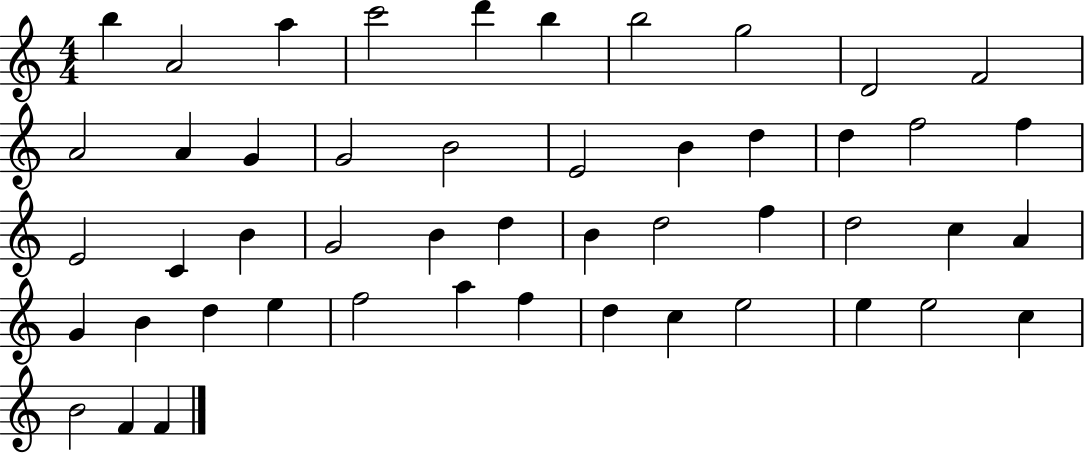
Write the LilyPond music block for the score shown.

{
  \clef treble
  \numericTimeSignature
  \time 4/4
  \key c \major
  b''4 a'2 a''4 | c'''2 d'''4 b''4 | b''2 g''2 | d'2 f'2 | \break a'2 a'4 g'4 | g'2 b'2 | e'2 b'4 d''4 | d''4 f''2 f''4 | \break e'2 c'4 b'4 | g'2 b'4 d''4 | b'4 d''2 f''4 | d''2 c''4 a'4 | \break g'4 b'4 d''4 e''4 | f''2 a''4 f''4 | d''4 c''4 e''2 | e''4 e''2 c''4 | \break b'2 f'4 f'4 | \bar "|."
}